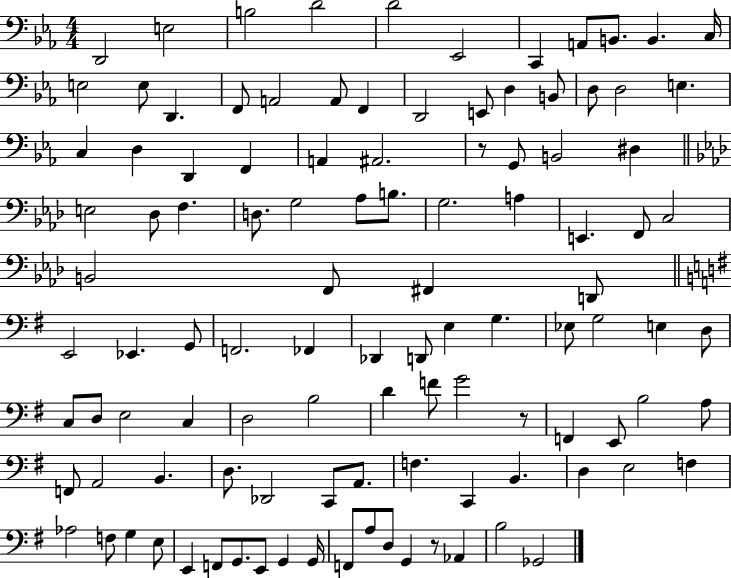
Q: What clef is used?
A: bass